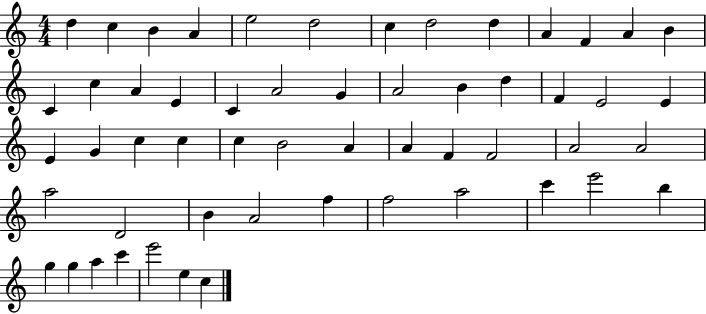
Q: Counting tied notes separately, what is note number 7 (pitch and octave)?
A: C5